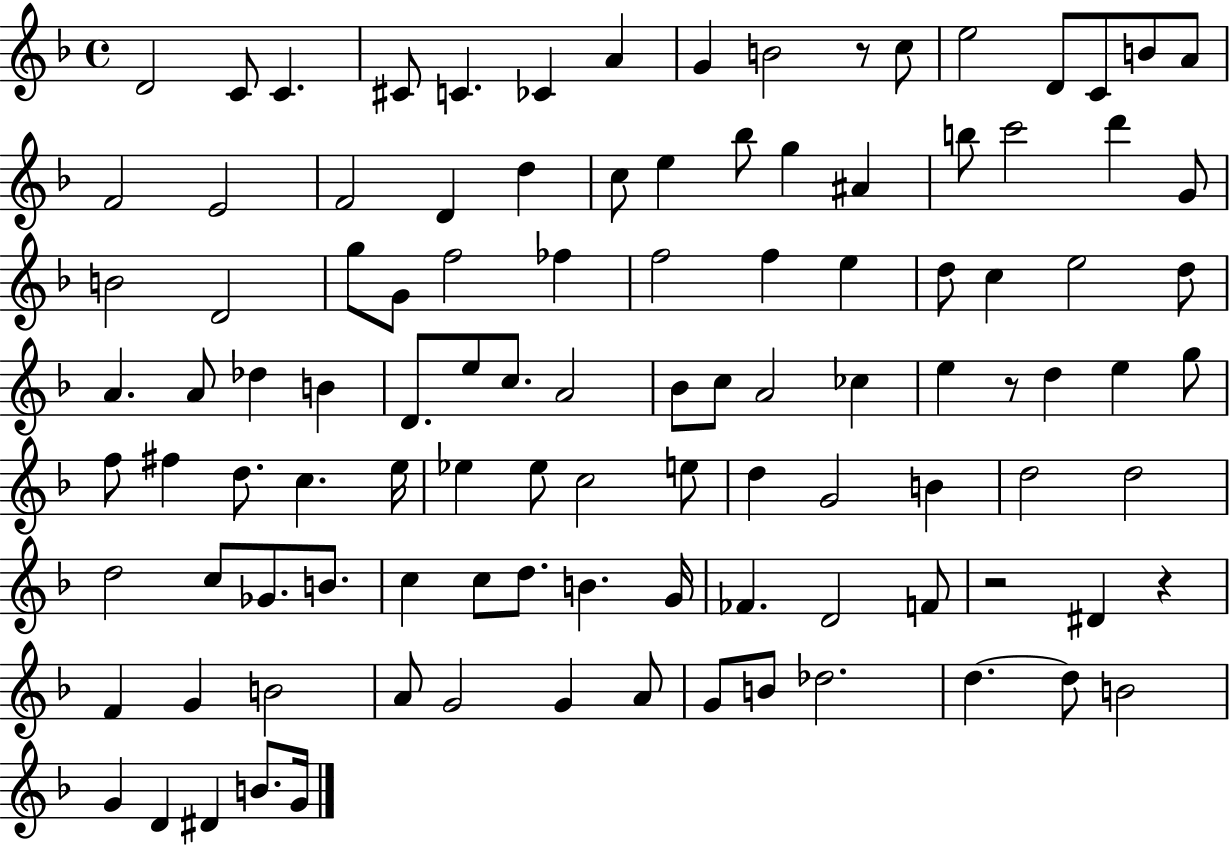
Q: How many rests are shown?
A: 4